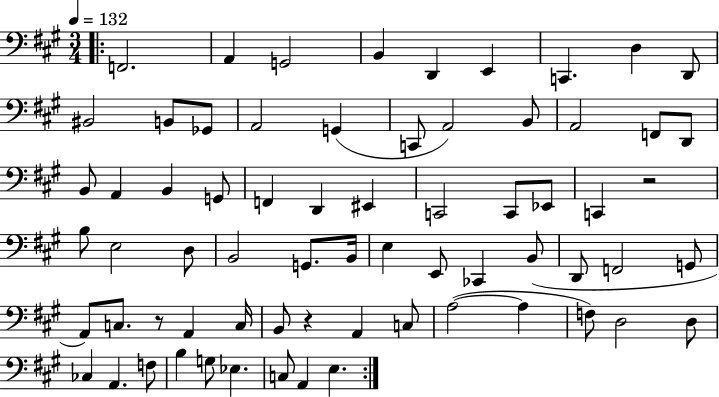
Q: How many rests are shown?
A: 3